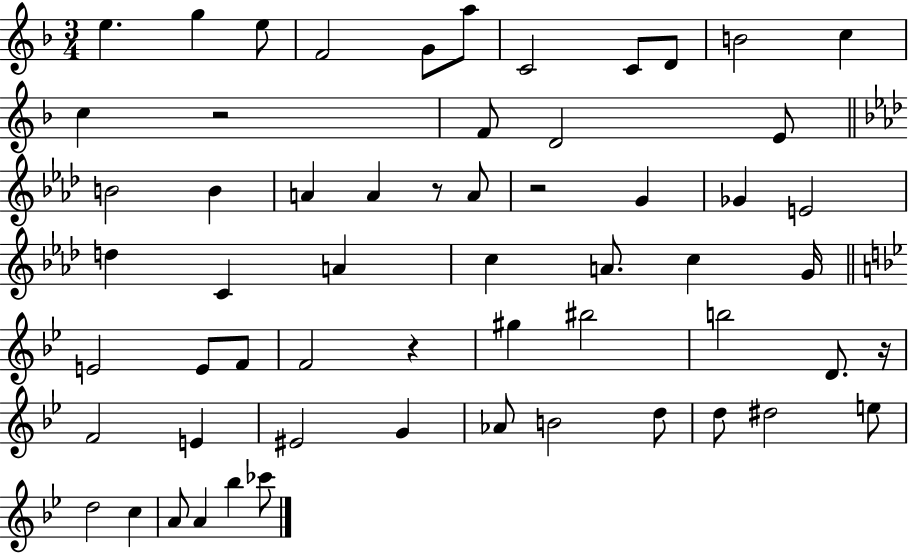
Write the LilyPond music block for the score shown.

{
  \clef treble
  \numericTimeSignature
  \time 3/4
  \key f \major
  e''4. g''4 e''8 | f'2 g'8 a''8 | c'2 c'8 d'8 | b'2 c''4 | \break c''4 r2 | f'8 d'2 e'8 | \bar "||" \break \key aes \major b'2 b'4 | a'4 a'4 r8 a'8 | r2 g'4 | ges'4 e'2 | \break d''4 c'4 a'4 | c''4 a'8. c''4 g'16 | \bar "||" \break \key bes \major e'2 e'8 f'8 | f'2 r4 | gis''4 bis''2 | b''2 d'8. r16 | \break f'2 e'4 | eis'2 g'4 | aes'8 b'2 d''8 | d''8 dis''2 e''8 | \break d''2 c''4 | a'8 a'4 bes''4 ces'''8 | \bar "|."
}